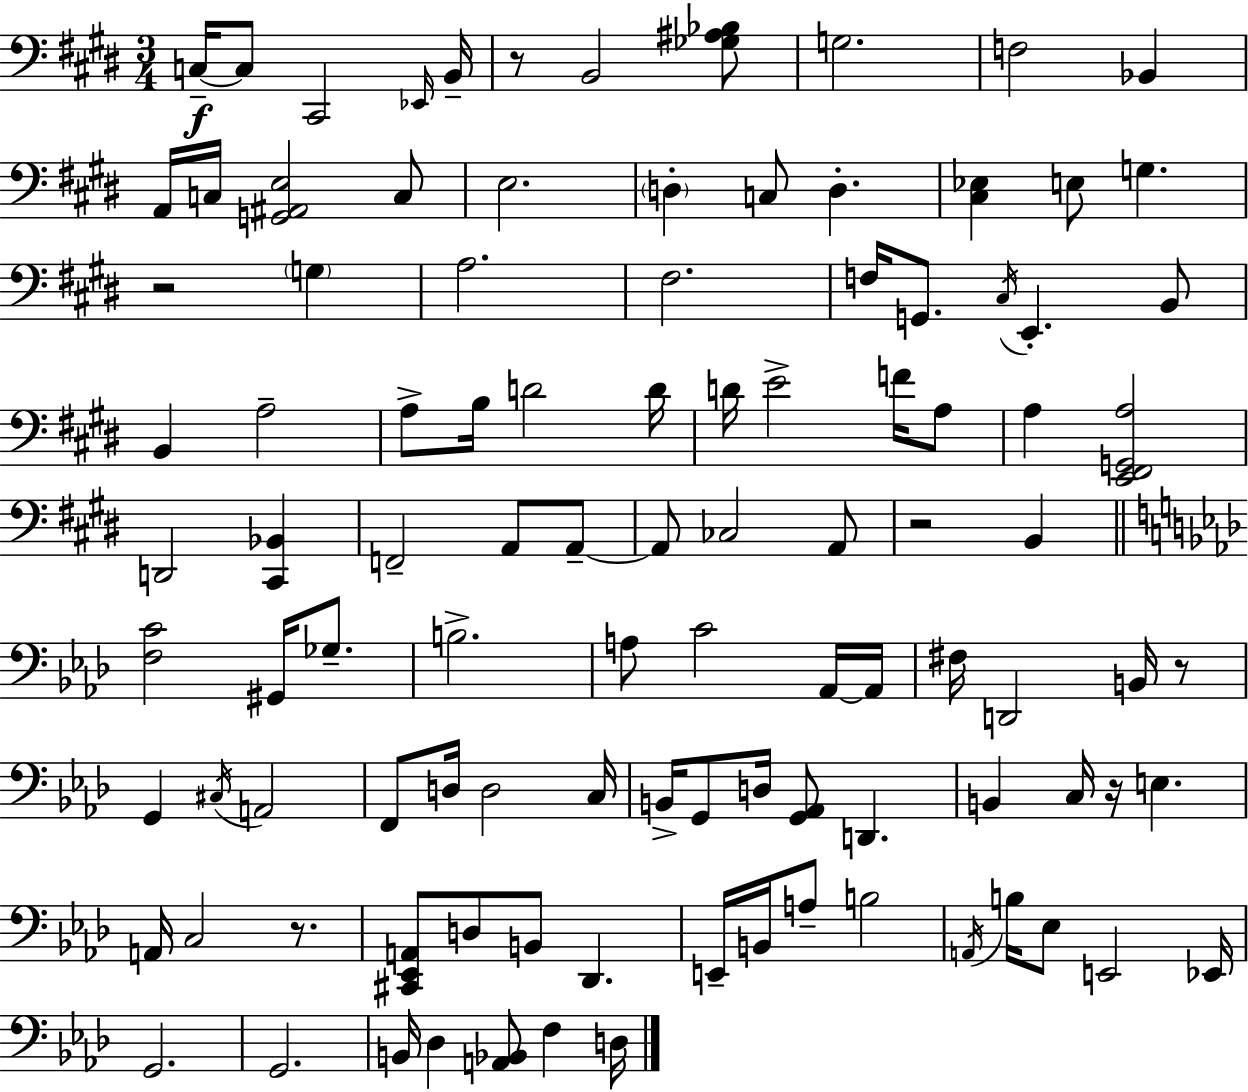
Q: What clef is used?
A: bass